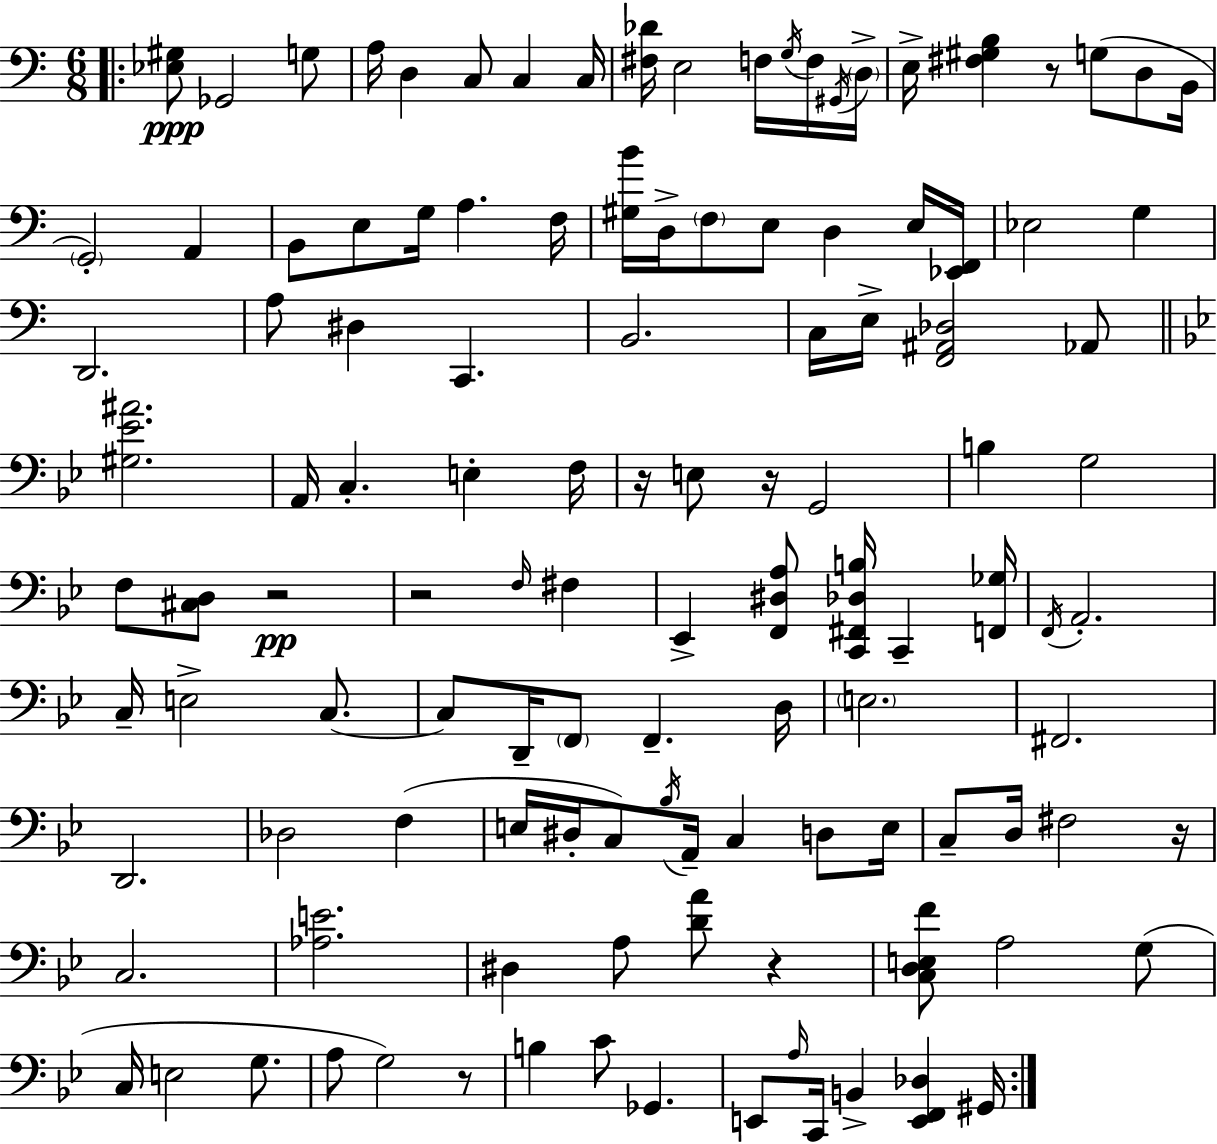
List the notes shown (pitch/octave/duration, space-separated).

[Eb3,G#3]/e Gb2/h G3/e A3/s D3/q C3/e C3/q C3/s [F#3,Db4]/s E3/h F3/s {G3/s} F3/s {G#2/s} D3/s E3/s [F#3,G#3,B3]/q R/e G3/e D3/e B2/s G2/h A2/q B2/e E3/e G3/s A3/q. F3/s [G#3,B4]/s D3/s F3/e E3/e D3/q E3/s [Eb2,F2]/s Eb3/h G3/q D2/h. A3/e D#3/q C2/q. B2/h. C3/s E3/s [F2,A#2,Db3]/h Ab2/e [G#3,Eb4,A#4]/h. A2/s C3/q. E3/q F3/s R/s E3/e R/s G2/h B3/q G3/h F3/e [C#3,D3]/e R/h R/h {F3/s} F#3/q Eb2/q [F2,D#3,A3]/e [C2,F#2,Db3,B3]/s C2/q [F2,Gb3]/s {F2/s} A2/h. C3/s E3/h C3/e. C3/e D2/s F2/e F2/q. D3/s E3/h. F#2/h. D2/h. Db3/h F3/q E3/s D#3/s C3/e {Bb3/s} A2/s C3/q D3/e E3/s C3/e D3/s F#3/h R/s C3/h. [Ab3,E4]/h. D#3/q A3/e [D4,A4]/e R/q [C3,D3,E3,F4]/e A3/h G3/e C3/s E3/h G3/e. A3/e G3/h R/e B3/q C4/e Gb2/q. E2/e {A3/s} C2/s B2/q [E2,F2,Db3]/q G#2/s